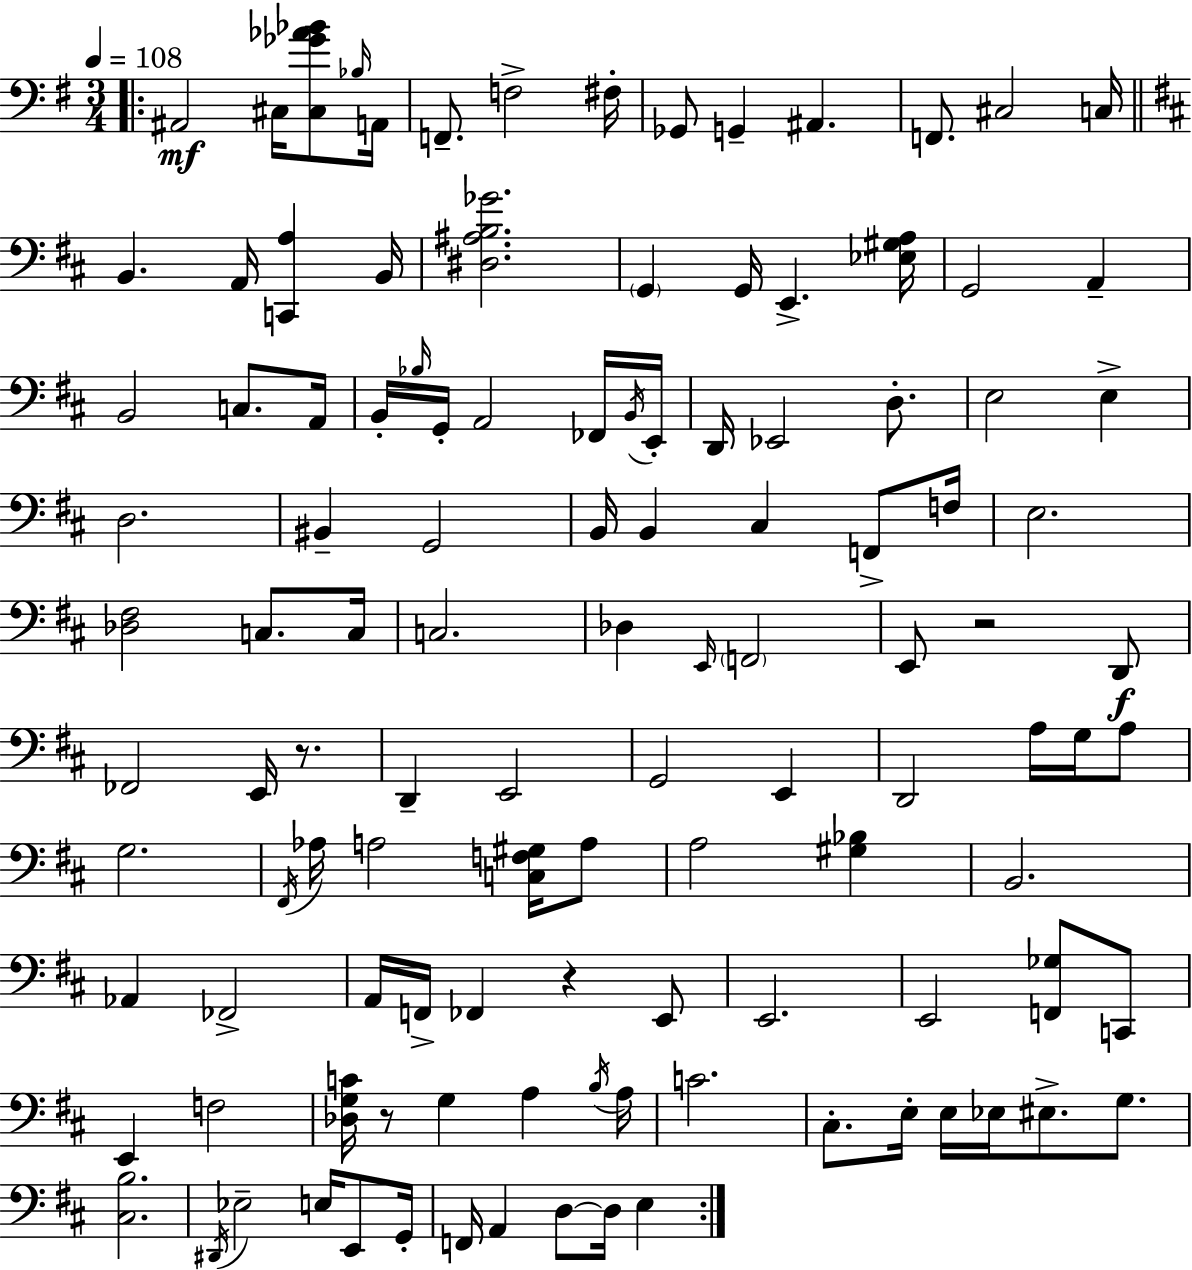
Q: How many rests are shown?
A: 4